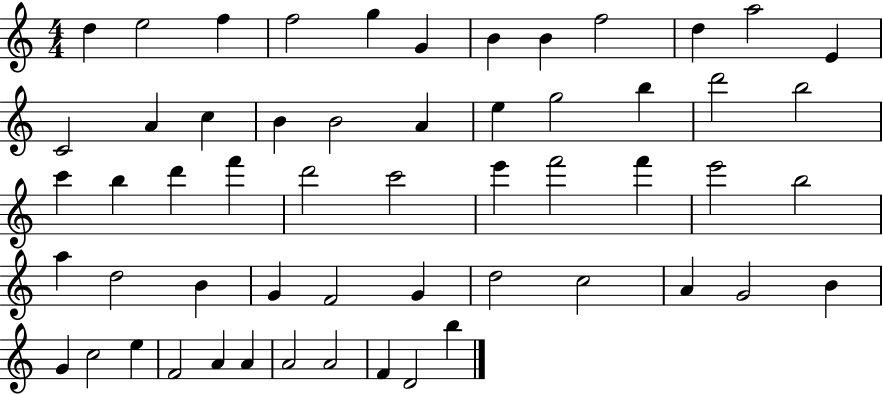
{
  \clef treble
  \numericTimeSignature
  \time 4/4
  \key c \major
  d''4 e''2 f''4 | f''2 g''4 g'4 | b'4 b'4 f''2 | d''4 a''2 e'4 | \break c'2 a'4 c''4 | b'4 b'2 a'4 | e''4 g''2 b''4 | d'''2 b''2 | \break c'''4 b''4 d'''4 f'''4 | d'''2 c'''2 | e'''4 f'''2 f'''4 | e'''2 b''2 | \break a''4 d''2 b'4 | g'4 f'2 g'4 | d''2 c''2 | a'4 g'2 b'4 | \break g'4 c''2 e''4 | f'2 a'4 a'4 | a'2 a'2 | f'4 d'2 b''4 | \break \bar "|."
}